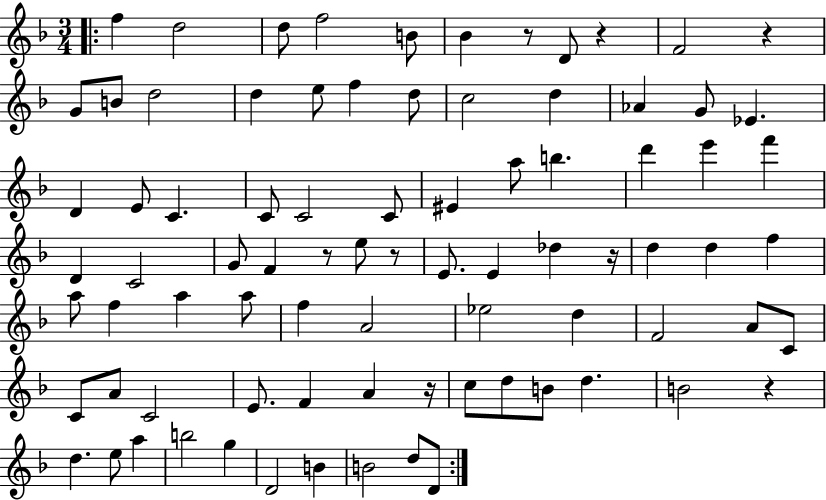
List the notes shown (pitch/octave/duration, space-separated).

F5/q D5/h D5/e F5/h B4/e Bb4/q R/e D4/e R/q F4/h R/q G4/e B4/e D5/h D5/q E5/e F5/q D5/e C5/h D5/q Ab4/q G4/e Eb4/q. D4/q E4/e C4/q. C4/e C4/h C4/e E#4/q A5/e B5/q. D6/q E6/q F6/q D4/q C4/h G4/e F4/q R/e E5/e R/e E4/e. E4/q Db5/q R/s D5/q D5/q F5/q A5/e F5/q A5/q A5/e F5/q A4/h Eb5/h D5/q F4/h A4/e C4/e C4/e A4/e C4/h E4/e. F4/q A4/q R/s C5/e D5/e B4/e D5/q. B4/h R/q D5/q. E5/e A5/q B5/h G5/q D4/h B4/q B4/h D5/e D4/e